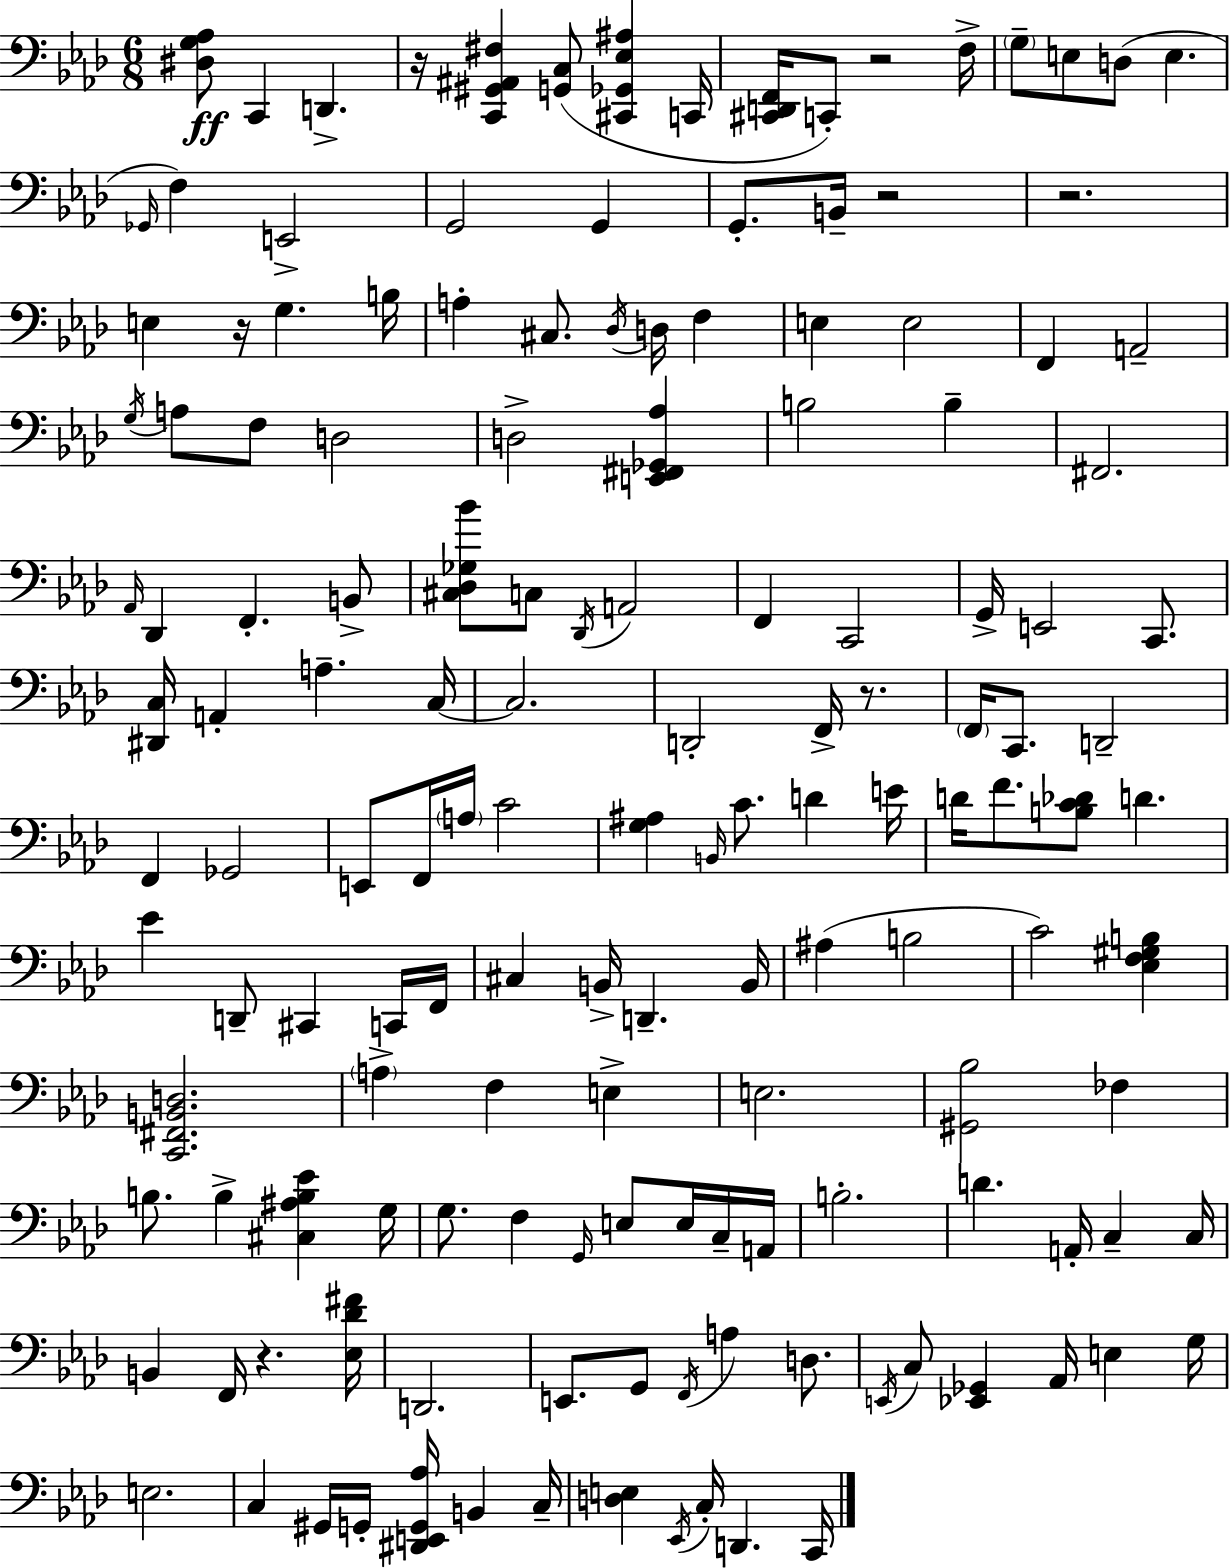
X:1
T:
M:6/8
L:1/8
K:Ab clef=bass
!ff![^D,G,A,] C,,2 !accent!=D,,3 | z/2 [C,,^G,,^A,,^F,]2 ([=G,,C,] [^C,,_G,,E,^A,]2 =C,,/2 | [^C,,=D,,F,,]/2 .=C,,) z4 !accent!F,/2 | !tenuto!G, =E, (=D, =E,3 |
{_G,,/2} F,2) !accent!=E,,4 | G,,4 G,,2 | .G,,3/2 !tenuto!=B,,/2 z4 | z6 |
=E,2 z/2 G,3 =B,/2 | .=A,2 ^C,3/2 {/D,/2} =D,/2 F,2 | =E,2 =E,4 | F,,2 !tenuto!=A,,4 |
{/G,/2} =A, F, =D,4 | !accent!=D,4 [=E,,^F,,_G,,A,]2 | =B,4 !tenuto!=B,2 | ^F,,6 |
{A,,/2} D,,2 .F,,3 !accent!=B,, | [^C,D,_G,B] =C, {/D,,/2} =A,,4 | F,,2 C,,4 | !accent!G,,/2 =E,,4 C,,3/2 |
[^D,,C,]/2 .=A,,2 !tenuto!=A,3 C,/2- | C,6 | .=D,,4 !accent!F,,/2 z3/2 | F,,/2 C,,3/2 !tenuto!=D,,4 |
F,,2 _G,,4 | =E,, F,,/2 =A,/2 C4 | [G,^A,]2 {=B,,/2} C3/2 =D2 =E/2 | =D/2 F3/2 [=B,C_D] =D3 |
E2 !tenuto!=D,, ^C,,2 =C,,/2 F,,/2 | ^C,2 !accent!=B,,/2 !tenuto!=D,,3 =B,,/2 | (^A,2 =B,4 | C4) [E,F,^G,=B,]2 |
[C,,^F,,=B,,=D,]6 | !accent!=A,2 F,2 !accent!=E,2 | =E,6 | [^G,,B,]4 _F,2 |
=B,3/2 !accent!=B,2 [^C,^A,=B,E]2 G,/2 | G,3/2 F,2 {G,,/2} =E, =E,/2 !tenuto!C,/2 =A,,/2 | .=B,6 | =D3 .=A,,/2 !tenuto!C,2 C,/2 |
=B,,2 F,,/2 z3 [E,D^F]/2 | =D,,6 | =E,,3/2 G,, {/F,,/2} =A,2 =D,3/2 | {/=E,,/2} C, [_E,,_G,,]2 A,,/2 =E,2 =G,/2 |
=E,6 | C,2 ^G,,/2 .=G,,/2 [^D,,=E,,=G,,A,]/2 =B,,2 !tenuto!C,/2 | [=D,=E,]2 {/_E,,/2} .C,/2 =D,,3 C,,/2 |]